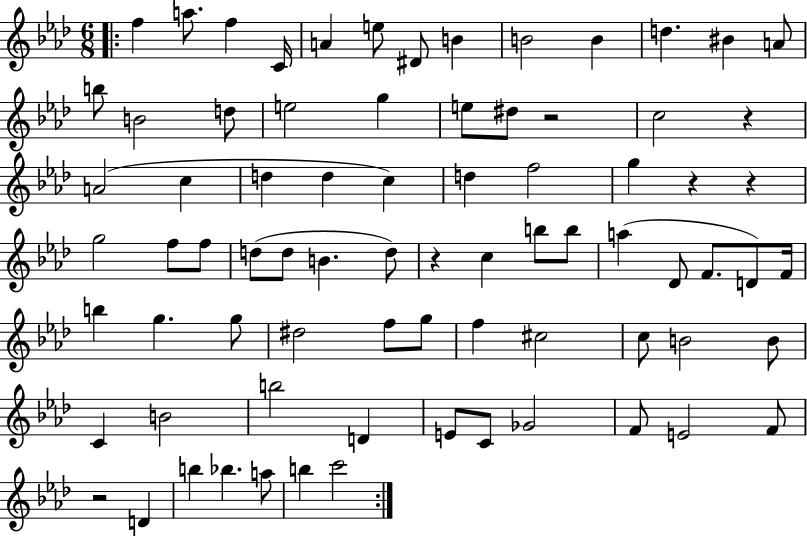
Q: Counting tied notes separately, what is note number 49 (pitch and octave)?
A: F5